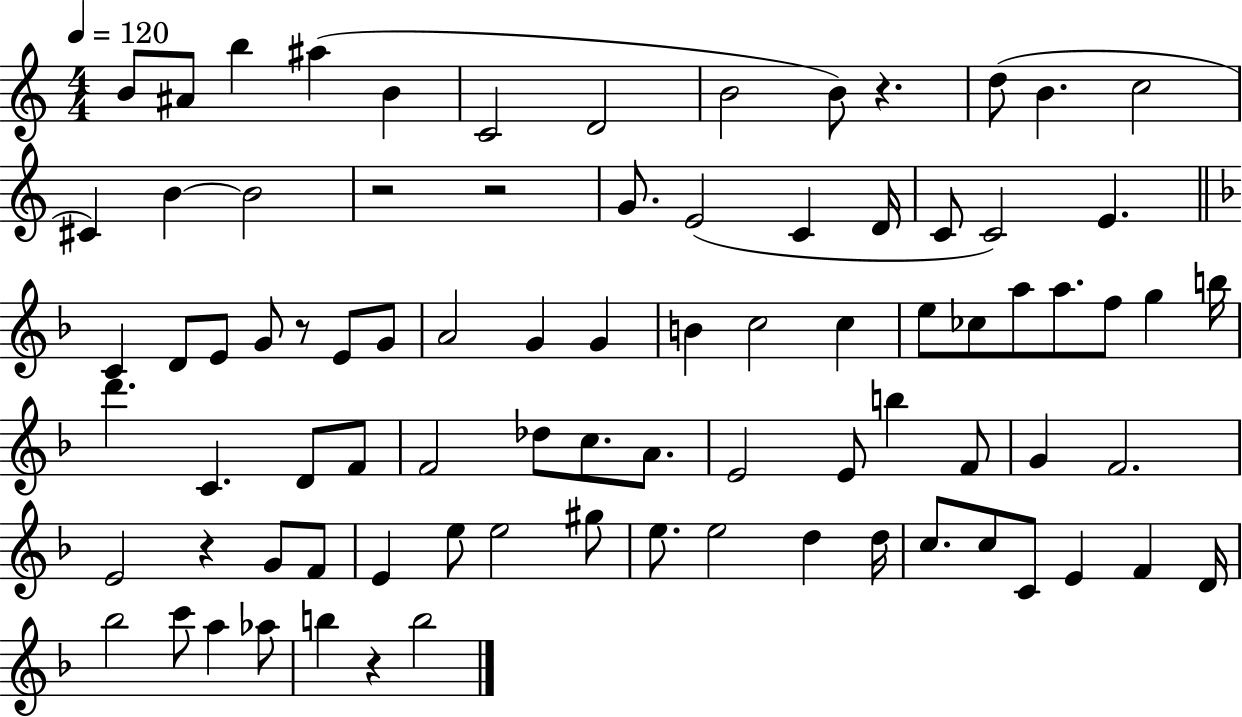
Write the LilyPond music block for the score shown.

{
  \clef treble
  \numericTimeSignature
  \time 4/4
  \key c \major
  \tempo 4 = 120
  b'8 ais'8 b''4 ais''4( b'4 | c'2 d'2 | b'2 b'8) r4. | d''8( b'4. c''2 | \break cis'4) b'4~ b'2 | r2 r2 | g'8. e'2( c'4 d'16 | c'8 c'2) e'4. | \break \bar "||" \break \key f \major c'4 d'8 e'8 g'8 r8 e'8 g'8 | a'2 g'4 g'4 | b'4 c''2 c''4 | e''8 ces''8 a''8 a''8. f''8 g''4 b''16 | \break d'''4. c'4. d'8 f'8 | f'2 des''8 c''8. a'8. | e'2 e'8 b''4 f'8 | g'4 f'2. | \break e'2 r4 g'8 f'8 | e'4 e''8 e''2 gis''8 | e''8. e''2 d''4 d''16 | c''8. c''8 c'8 e'4 f'4 d'16 | \break bes''2 c'''8 a''4 aes''8 | b''4 r4 b''2 | \bar "|."
}